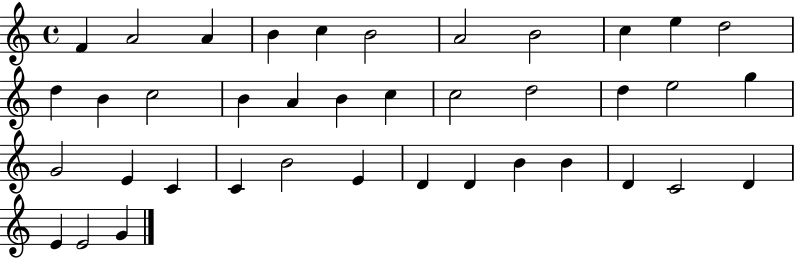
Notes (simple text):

F4/q A4/h A4/q B4/q C5/q B4/h A4/h B4/h C5/q E5/q D5/h D5/q B4/q C5/h B4/q A4/q B4/q C5/q C5/h D5/h D5/q E5/h G5/q G4/h E4/q C4/q C4/q B4/h E4/q D4/q D4/q B4/q B4/q D4/q C4/h D4/q E4/q E4/h G4/q